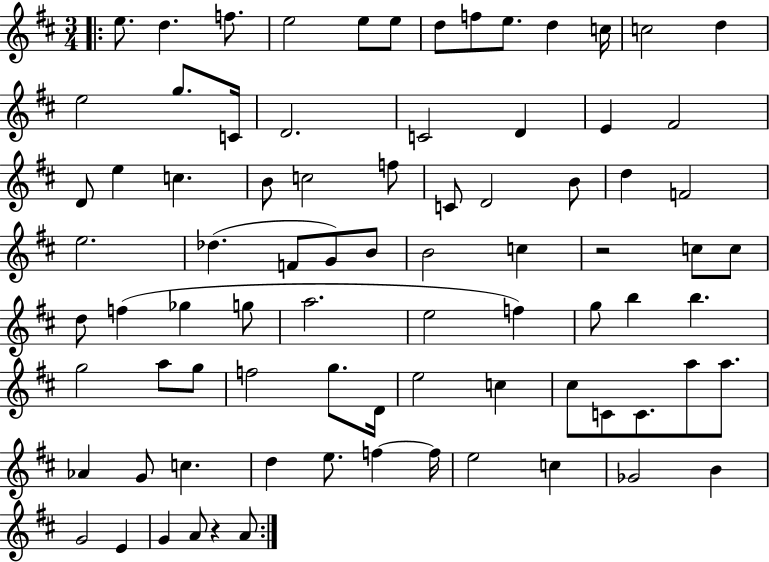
E5/e. D5/q. F5/e. E5/h E5/e E5/e D5/e F5/e E5/e. D5/q C5/s C5/h D5/q E5/h G5/e. C4/s D4/h. C4/h D4/q E4/q F#4/h D4/e E5/q C5/q. B4/e C5/h F5/e C4/e D4/h B4/e D5/q F4/h E5/h. Db5/q. F4/e G4/e B4/e B4/h C5/q R/h C5/e C5/e D5/e F5/q Gb5/q G5/e A5/h. E5/h F5/q G5/e B5/q B5/q. G5/h A5/e G5/e F5/h G5/e. D4/s E5/h C5/q C#5/e C4/e C4/e. A5/e A5/e. Ab4/q G4/e C5/q. D5/q E5/e. F5/q F5/s E5/h C5/q Gb4/h B4/q G4/h E4/q G4/q A4/e R/q A4/e